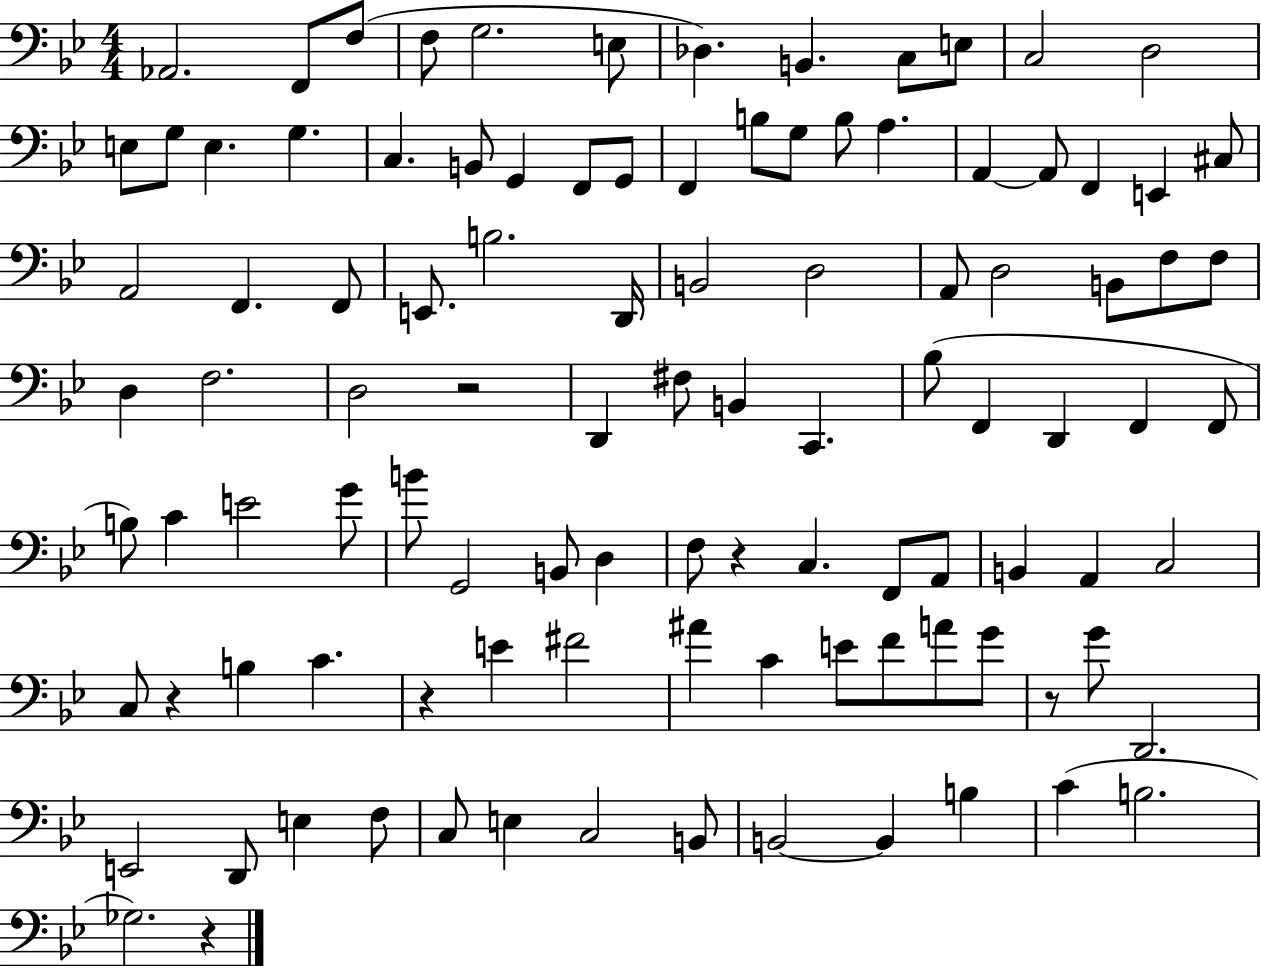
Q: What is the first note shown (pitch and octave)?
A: Ab2